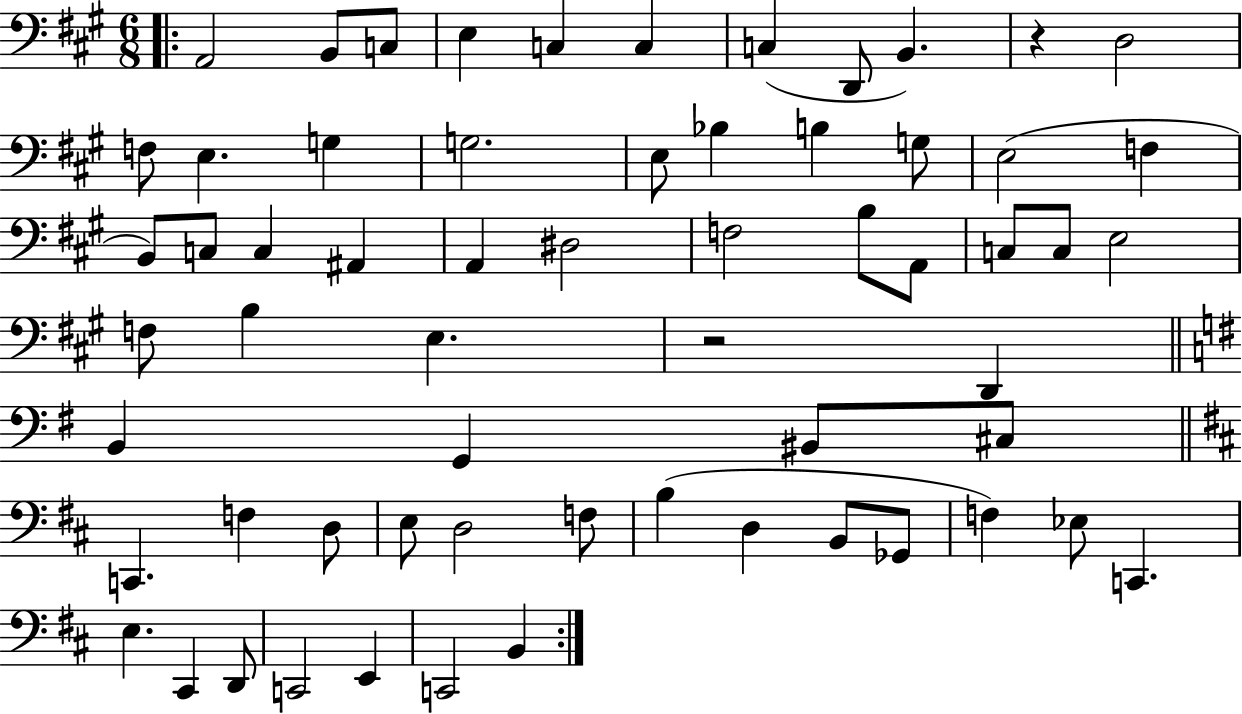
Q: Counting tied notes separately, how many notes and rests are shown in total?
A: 62